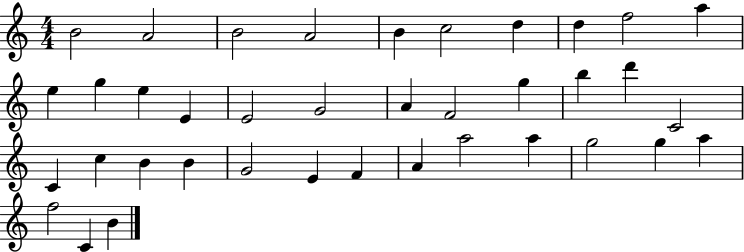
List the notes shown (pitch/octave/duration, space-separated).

B4/h A4/h B4/h A4/h B4/q C5/h D5/q D5/q F5/h A5/q E5/q G5/q E5/q E4/q E4/h G4/h A4/q F4/h G5/q B5/q D6/q C4/h C4/q C5/q B4/q B4/q G4/h E4/q F4/q A4/q A5/h A5/q G5/h G5/q A5/q F5/h C4/q B4/q